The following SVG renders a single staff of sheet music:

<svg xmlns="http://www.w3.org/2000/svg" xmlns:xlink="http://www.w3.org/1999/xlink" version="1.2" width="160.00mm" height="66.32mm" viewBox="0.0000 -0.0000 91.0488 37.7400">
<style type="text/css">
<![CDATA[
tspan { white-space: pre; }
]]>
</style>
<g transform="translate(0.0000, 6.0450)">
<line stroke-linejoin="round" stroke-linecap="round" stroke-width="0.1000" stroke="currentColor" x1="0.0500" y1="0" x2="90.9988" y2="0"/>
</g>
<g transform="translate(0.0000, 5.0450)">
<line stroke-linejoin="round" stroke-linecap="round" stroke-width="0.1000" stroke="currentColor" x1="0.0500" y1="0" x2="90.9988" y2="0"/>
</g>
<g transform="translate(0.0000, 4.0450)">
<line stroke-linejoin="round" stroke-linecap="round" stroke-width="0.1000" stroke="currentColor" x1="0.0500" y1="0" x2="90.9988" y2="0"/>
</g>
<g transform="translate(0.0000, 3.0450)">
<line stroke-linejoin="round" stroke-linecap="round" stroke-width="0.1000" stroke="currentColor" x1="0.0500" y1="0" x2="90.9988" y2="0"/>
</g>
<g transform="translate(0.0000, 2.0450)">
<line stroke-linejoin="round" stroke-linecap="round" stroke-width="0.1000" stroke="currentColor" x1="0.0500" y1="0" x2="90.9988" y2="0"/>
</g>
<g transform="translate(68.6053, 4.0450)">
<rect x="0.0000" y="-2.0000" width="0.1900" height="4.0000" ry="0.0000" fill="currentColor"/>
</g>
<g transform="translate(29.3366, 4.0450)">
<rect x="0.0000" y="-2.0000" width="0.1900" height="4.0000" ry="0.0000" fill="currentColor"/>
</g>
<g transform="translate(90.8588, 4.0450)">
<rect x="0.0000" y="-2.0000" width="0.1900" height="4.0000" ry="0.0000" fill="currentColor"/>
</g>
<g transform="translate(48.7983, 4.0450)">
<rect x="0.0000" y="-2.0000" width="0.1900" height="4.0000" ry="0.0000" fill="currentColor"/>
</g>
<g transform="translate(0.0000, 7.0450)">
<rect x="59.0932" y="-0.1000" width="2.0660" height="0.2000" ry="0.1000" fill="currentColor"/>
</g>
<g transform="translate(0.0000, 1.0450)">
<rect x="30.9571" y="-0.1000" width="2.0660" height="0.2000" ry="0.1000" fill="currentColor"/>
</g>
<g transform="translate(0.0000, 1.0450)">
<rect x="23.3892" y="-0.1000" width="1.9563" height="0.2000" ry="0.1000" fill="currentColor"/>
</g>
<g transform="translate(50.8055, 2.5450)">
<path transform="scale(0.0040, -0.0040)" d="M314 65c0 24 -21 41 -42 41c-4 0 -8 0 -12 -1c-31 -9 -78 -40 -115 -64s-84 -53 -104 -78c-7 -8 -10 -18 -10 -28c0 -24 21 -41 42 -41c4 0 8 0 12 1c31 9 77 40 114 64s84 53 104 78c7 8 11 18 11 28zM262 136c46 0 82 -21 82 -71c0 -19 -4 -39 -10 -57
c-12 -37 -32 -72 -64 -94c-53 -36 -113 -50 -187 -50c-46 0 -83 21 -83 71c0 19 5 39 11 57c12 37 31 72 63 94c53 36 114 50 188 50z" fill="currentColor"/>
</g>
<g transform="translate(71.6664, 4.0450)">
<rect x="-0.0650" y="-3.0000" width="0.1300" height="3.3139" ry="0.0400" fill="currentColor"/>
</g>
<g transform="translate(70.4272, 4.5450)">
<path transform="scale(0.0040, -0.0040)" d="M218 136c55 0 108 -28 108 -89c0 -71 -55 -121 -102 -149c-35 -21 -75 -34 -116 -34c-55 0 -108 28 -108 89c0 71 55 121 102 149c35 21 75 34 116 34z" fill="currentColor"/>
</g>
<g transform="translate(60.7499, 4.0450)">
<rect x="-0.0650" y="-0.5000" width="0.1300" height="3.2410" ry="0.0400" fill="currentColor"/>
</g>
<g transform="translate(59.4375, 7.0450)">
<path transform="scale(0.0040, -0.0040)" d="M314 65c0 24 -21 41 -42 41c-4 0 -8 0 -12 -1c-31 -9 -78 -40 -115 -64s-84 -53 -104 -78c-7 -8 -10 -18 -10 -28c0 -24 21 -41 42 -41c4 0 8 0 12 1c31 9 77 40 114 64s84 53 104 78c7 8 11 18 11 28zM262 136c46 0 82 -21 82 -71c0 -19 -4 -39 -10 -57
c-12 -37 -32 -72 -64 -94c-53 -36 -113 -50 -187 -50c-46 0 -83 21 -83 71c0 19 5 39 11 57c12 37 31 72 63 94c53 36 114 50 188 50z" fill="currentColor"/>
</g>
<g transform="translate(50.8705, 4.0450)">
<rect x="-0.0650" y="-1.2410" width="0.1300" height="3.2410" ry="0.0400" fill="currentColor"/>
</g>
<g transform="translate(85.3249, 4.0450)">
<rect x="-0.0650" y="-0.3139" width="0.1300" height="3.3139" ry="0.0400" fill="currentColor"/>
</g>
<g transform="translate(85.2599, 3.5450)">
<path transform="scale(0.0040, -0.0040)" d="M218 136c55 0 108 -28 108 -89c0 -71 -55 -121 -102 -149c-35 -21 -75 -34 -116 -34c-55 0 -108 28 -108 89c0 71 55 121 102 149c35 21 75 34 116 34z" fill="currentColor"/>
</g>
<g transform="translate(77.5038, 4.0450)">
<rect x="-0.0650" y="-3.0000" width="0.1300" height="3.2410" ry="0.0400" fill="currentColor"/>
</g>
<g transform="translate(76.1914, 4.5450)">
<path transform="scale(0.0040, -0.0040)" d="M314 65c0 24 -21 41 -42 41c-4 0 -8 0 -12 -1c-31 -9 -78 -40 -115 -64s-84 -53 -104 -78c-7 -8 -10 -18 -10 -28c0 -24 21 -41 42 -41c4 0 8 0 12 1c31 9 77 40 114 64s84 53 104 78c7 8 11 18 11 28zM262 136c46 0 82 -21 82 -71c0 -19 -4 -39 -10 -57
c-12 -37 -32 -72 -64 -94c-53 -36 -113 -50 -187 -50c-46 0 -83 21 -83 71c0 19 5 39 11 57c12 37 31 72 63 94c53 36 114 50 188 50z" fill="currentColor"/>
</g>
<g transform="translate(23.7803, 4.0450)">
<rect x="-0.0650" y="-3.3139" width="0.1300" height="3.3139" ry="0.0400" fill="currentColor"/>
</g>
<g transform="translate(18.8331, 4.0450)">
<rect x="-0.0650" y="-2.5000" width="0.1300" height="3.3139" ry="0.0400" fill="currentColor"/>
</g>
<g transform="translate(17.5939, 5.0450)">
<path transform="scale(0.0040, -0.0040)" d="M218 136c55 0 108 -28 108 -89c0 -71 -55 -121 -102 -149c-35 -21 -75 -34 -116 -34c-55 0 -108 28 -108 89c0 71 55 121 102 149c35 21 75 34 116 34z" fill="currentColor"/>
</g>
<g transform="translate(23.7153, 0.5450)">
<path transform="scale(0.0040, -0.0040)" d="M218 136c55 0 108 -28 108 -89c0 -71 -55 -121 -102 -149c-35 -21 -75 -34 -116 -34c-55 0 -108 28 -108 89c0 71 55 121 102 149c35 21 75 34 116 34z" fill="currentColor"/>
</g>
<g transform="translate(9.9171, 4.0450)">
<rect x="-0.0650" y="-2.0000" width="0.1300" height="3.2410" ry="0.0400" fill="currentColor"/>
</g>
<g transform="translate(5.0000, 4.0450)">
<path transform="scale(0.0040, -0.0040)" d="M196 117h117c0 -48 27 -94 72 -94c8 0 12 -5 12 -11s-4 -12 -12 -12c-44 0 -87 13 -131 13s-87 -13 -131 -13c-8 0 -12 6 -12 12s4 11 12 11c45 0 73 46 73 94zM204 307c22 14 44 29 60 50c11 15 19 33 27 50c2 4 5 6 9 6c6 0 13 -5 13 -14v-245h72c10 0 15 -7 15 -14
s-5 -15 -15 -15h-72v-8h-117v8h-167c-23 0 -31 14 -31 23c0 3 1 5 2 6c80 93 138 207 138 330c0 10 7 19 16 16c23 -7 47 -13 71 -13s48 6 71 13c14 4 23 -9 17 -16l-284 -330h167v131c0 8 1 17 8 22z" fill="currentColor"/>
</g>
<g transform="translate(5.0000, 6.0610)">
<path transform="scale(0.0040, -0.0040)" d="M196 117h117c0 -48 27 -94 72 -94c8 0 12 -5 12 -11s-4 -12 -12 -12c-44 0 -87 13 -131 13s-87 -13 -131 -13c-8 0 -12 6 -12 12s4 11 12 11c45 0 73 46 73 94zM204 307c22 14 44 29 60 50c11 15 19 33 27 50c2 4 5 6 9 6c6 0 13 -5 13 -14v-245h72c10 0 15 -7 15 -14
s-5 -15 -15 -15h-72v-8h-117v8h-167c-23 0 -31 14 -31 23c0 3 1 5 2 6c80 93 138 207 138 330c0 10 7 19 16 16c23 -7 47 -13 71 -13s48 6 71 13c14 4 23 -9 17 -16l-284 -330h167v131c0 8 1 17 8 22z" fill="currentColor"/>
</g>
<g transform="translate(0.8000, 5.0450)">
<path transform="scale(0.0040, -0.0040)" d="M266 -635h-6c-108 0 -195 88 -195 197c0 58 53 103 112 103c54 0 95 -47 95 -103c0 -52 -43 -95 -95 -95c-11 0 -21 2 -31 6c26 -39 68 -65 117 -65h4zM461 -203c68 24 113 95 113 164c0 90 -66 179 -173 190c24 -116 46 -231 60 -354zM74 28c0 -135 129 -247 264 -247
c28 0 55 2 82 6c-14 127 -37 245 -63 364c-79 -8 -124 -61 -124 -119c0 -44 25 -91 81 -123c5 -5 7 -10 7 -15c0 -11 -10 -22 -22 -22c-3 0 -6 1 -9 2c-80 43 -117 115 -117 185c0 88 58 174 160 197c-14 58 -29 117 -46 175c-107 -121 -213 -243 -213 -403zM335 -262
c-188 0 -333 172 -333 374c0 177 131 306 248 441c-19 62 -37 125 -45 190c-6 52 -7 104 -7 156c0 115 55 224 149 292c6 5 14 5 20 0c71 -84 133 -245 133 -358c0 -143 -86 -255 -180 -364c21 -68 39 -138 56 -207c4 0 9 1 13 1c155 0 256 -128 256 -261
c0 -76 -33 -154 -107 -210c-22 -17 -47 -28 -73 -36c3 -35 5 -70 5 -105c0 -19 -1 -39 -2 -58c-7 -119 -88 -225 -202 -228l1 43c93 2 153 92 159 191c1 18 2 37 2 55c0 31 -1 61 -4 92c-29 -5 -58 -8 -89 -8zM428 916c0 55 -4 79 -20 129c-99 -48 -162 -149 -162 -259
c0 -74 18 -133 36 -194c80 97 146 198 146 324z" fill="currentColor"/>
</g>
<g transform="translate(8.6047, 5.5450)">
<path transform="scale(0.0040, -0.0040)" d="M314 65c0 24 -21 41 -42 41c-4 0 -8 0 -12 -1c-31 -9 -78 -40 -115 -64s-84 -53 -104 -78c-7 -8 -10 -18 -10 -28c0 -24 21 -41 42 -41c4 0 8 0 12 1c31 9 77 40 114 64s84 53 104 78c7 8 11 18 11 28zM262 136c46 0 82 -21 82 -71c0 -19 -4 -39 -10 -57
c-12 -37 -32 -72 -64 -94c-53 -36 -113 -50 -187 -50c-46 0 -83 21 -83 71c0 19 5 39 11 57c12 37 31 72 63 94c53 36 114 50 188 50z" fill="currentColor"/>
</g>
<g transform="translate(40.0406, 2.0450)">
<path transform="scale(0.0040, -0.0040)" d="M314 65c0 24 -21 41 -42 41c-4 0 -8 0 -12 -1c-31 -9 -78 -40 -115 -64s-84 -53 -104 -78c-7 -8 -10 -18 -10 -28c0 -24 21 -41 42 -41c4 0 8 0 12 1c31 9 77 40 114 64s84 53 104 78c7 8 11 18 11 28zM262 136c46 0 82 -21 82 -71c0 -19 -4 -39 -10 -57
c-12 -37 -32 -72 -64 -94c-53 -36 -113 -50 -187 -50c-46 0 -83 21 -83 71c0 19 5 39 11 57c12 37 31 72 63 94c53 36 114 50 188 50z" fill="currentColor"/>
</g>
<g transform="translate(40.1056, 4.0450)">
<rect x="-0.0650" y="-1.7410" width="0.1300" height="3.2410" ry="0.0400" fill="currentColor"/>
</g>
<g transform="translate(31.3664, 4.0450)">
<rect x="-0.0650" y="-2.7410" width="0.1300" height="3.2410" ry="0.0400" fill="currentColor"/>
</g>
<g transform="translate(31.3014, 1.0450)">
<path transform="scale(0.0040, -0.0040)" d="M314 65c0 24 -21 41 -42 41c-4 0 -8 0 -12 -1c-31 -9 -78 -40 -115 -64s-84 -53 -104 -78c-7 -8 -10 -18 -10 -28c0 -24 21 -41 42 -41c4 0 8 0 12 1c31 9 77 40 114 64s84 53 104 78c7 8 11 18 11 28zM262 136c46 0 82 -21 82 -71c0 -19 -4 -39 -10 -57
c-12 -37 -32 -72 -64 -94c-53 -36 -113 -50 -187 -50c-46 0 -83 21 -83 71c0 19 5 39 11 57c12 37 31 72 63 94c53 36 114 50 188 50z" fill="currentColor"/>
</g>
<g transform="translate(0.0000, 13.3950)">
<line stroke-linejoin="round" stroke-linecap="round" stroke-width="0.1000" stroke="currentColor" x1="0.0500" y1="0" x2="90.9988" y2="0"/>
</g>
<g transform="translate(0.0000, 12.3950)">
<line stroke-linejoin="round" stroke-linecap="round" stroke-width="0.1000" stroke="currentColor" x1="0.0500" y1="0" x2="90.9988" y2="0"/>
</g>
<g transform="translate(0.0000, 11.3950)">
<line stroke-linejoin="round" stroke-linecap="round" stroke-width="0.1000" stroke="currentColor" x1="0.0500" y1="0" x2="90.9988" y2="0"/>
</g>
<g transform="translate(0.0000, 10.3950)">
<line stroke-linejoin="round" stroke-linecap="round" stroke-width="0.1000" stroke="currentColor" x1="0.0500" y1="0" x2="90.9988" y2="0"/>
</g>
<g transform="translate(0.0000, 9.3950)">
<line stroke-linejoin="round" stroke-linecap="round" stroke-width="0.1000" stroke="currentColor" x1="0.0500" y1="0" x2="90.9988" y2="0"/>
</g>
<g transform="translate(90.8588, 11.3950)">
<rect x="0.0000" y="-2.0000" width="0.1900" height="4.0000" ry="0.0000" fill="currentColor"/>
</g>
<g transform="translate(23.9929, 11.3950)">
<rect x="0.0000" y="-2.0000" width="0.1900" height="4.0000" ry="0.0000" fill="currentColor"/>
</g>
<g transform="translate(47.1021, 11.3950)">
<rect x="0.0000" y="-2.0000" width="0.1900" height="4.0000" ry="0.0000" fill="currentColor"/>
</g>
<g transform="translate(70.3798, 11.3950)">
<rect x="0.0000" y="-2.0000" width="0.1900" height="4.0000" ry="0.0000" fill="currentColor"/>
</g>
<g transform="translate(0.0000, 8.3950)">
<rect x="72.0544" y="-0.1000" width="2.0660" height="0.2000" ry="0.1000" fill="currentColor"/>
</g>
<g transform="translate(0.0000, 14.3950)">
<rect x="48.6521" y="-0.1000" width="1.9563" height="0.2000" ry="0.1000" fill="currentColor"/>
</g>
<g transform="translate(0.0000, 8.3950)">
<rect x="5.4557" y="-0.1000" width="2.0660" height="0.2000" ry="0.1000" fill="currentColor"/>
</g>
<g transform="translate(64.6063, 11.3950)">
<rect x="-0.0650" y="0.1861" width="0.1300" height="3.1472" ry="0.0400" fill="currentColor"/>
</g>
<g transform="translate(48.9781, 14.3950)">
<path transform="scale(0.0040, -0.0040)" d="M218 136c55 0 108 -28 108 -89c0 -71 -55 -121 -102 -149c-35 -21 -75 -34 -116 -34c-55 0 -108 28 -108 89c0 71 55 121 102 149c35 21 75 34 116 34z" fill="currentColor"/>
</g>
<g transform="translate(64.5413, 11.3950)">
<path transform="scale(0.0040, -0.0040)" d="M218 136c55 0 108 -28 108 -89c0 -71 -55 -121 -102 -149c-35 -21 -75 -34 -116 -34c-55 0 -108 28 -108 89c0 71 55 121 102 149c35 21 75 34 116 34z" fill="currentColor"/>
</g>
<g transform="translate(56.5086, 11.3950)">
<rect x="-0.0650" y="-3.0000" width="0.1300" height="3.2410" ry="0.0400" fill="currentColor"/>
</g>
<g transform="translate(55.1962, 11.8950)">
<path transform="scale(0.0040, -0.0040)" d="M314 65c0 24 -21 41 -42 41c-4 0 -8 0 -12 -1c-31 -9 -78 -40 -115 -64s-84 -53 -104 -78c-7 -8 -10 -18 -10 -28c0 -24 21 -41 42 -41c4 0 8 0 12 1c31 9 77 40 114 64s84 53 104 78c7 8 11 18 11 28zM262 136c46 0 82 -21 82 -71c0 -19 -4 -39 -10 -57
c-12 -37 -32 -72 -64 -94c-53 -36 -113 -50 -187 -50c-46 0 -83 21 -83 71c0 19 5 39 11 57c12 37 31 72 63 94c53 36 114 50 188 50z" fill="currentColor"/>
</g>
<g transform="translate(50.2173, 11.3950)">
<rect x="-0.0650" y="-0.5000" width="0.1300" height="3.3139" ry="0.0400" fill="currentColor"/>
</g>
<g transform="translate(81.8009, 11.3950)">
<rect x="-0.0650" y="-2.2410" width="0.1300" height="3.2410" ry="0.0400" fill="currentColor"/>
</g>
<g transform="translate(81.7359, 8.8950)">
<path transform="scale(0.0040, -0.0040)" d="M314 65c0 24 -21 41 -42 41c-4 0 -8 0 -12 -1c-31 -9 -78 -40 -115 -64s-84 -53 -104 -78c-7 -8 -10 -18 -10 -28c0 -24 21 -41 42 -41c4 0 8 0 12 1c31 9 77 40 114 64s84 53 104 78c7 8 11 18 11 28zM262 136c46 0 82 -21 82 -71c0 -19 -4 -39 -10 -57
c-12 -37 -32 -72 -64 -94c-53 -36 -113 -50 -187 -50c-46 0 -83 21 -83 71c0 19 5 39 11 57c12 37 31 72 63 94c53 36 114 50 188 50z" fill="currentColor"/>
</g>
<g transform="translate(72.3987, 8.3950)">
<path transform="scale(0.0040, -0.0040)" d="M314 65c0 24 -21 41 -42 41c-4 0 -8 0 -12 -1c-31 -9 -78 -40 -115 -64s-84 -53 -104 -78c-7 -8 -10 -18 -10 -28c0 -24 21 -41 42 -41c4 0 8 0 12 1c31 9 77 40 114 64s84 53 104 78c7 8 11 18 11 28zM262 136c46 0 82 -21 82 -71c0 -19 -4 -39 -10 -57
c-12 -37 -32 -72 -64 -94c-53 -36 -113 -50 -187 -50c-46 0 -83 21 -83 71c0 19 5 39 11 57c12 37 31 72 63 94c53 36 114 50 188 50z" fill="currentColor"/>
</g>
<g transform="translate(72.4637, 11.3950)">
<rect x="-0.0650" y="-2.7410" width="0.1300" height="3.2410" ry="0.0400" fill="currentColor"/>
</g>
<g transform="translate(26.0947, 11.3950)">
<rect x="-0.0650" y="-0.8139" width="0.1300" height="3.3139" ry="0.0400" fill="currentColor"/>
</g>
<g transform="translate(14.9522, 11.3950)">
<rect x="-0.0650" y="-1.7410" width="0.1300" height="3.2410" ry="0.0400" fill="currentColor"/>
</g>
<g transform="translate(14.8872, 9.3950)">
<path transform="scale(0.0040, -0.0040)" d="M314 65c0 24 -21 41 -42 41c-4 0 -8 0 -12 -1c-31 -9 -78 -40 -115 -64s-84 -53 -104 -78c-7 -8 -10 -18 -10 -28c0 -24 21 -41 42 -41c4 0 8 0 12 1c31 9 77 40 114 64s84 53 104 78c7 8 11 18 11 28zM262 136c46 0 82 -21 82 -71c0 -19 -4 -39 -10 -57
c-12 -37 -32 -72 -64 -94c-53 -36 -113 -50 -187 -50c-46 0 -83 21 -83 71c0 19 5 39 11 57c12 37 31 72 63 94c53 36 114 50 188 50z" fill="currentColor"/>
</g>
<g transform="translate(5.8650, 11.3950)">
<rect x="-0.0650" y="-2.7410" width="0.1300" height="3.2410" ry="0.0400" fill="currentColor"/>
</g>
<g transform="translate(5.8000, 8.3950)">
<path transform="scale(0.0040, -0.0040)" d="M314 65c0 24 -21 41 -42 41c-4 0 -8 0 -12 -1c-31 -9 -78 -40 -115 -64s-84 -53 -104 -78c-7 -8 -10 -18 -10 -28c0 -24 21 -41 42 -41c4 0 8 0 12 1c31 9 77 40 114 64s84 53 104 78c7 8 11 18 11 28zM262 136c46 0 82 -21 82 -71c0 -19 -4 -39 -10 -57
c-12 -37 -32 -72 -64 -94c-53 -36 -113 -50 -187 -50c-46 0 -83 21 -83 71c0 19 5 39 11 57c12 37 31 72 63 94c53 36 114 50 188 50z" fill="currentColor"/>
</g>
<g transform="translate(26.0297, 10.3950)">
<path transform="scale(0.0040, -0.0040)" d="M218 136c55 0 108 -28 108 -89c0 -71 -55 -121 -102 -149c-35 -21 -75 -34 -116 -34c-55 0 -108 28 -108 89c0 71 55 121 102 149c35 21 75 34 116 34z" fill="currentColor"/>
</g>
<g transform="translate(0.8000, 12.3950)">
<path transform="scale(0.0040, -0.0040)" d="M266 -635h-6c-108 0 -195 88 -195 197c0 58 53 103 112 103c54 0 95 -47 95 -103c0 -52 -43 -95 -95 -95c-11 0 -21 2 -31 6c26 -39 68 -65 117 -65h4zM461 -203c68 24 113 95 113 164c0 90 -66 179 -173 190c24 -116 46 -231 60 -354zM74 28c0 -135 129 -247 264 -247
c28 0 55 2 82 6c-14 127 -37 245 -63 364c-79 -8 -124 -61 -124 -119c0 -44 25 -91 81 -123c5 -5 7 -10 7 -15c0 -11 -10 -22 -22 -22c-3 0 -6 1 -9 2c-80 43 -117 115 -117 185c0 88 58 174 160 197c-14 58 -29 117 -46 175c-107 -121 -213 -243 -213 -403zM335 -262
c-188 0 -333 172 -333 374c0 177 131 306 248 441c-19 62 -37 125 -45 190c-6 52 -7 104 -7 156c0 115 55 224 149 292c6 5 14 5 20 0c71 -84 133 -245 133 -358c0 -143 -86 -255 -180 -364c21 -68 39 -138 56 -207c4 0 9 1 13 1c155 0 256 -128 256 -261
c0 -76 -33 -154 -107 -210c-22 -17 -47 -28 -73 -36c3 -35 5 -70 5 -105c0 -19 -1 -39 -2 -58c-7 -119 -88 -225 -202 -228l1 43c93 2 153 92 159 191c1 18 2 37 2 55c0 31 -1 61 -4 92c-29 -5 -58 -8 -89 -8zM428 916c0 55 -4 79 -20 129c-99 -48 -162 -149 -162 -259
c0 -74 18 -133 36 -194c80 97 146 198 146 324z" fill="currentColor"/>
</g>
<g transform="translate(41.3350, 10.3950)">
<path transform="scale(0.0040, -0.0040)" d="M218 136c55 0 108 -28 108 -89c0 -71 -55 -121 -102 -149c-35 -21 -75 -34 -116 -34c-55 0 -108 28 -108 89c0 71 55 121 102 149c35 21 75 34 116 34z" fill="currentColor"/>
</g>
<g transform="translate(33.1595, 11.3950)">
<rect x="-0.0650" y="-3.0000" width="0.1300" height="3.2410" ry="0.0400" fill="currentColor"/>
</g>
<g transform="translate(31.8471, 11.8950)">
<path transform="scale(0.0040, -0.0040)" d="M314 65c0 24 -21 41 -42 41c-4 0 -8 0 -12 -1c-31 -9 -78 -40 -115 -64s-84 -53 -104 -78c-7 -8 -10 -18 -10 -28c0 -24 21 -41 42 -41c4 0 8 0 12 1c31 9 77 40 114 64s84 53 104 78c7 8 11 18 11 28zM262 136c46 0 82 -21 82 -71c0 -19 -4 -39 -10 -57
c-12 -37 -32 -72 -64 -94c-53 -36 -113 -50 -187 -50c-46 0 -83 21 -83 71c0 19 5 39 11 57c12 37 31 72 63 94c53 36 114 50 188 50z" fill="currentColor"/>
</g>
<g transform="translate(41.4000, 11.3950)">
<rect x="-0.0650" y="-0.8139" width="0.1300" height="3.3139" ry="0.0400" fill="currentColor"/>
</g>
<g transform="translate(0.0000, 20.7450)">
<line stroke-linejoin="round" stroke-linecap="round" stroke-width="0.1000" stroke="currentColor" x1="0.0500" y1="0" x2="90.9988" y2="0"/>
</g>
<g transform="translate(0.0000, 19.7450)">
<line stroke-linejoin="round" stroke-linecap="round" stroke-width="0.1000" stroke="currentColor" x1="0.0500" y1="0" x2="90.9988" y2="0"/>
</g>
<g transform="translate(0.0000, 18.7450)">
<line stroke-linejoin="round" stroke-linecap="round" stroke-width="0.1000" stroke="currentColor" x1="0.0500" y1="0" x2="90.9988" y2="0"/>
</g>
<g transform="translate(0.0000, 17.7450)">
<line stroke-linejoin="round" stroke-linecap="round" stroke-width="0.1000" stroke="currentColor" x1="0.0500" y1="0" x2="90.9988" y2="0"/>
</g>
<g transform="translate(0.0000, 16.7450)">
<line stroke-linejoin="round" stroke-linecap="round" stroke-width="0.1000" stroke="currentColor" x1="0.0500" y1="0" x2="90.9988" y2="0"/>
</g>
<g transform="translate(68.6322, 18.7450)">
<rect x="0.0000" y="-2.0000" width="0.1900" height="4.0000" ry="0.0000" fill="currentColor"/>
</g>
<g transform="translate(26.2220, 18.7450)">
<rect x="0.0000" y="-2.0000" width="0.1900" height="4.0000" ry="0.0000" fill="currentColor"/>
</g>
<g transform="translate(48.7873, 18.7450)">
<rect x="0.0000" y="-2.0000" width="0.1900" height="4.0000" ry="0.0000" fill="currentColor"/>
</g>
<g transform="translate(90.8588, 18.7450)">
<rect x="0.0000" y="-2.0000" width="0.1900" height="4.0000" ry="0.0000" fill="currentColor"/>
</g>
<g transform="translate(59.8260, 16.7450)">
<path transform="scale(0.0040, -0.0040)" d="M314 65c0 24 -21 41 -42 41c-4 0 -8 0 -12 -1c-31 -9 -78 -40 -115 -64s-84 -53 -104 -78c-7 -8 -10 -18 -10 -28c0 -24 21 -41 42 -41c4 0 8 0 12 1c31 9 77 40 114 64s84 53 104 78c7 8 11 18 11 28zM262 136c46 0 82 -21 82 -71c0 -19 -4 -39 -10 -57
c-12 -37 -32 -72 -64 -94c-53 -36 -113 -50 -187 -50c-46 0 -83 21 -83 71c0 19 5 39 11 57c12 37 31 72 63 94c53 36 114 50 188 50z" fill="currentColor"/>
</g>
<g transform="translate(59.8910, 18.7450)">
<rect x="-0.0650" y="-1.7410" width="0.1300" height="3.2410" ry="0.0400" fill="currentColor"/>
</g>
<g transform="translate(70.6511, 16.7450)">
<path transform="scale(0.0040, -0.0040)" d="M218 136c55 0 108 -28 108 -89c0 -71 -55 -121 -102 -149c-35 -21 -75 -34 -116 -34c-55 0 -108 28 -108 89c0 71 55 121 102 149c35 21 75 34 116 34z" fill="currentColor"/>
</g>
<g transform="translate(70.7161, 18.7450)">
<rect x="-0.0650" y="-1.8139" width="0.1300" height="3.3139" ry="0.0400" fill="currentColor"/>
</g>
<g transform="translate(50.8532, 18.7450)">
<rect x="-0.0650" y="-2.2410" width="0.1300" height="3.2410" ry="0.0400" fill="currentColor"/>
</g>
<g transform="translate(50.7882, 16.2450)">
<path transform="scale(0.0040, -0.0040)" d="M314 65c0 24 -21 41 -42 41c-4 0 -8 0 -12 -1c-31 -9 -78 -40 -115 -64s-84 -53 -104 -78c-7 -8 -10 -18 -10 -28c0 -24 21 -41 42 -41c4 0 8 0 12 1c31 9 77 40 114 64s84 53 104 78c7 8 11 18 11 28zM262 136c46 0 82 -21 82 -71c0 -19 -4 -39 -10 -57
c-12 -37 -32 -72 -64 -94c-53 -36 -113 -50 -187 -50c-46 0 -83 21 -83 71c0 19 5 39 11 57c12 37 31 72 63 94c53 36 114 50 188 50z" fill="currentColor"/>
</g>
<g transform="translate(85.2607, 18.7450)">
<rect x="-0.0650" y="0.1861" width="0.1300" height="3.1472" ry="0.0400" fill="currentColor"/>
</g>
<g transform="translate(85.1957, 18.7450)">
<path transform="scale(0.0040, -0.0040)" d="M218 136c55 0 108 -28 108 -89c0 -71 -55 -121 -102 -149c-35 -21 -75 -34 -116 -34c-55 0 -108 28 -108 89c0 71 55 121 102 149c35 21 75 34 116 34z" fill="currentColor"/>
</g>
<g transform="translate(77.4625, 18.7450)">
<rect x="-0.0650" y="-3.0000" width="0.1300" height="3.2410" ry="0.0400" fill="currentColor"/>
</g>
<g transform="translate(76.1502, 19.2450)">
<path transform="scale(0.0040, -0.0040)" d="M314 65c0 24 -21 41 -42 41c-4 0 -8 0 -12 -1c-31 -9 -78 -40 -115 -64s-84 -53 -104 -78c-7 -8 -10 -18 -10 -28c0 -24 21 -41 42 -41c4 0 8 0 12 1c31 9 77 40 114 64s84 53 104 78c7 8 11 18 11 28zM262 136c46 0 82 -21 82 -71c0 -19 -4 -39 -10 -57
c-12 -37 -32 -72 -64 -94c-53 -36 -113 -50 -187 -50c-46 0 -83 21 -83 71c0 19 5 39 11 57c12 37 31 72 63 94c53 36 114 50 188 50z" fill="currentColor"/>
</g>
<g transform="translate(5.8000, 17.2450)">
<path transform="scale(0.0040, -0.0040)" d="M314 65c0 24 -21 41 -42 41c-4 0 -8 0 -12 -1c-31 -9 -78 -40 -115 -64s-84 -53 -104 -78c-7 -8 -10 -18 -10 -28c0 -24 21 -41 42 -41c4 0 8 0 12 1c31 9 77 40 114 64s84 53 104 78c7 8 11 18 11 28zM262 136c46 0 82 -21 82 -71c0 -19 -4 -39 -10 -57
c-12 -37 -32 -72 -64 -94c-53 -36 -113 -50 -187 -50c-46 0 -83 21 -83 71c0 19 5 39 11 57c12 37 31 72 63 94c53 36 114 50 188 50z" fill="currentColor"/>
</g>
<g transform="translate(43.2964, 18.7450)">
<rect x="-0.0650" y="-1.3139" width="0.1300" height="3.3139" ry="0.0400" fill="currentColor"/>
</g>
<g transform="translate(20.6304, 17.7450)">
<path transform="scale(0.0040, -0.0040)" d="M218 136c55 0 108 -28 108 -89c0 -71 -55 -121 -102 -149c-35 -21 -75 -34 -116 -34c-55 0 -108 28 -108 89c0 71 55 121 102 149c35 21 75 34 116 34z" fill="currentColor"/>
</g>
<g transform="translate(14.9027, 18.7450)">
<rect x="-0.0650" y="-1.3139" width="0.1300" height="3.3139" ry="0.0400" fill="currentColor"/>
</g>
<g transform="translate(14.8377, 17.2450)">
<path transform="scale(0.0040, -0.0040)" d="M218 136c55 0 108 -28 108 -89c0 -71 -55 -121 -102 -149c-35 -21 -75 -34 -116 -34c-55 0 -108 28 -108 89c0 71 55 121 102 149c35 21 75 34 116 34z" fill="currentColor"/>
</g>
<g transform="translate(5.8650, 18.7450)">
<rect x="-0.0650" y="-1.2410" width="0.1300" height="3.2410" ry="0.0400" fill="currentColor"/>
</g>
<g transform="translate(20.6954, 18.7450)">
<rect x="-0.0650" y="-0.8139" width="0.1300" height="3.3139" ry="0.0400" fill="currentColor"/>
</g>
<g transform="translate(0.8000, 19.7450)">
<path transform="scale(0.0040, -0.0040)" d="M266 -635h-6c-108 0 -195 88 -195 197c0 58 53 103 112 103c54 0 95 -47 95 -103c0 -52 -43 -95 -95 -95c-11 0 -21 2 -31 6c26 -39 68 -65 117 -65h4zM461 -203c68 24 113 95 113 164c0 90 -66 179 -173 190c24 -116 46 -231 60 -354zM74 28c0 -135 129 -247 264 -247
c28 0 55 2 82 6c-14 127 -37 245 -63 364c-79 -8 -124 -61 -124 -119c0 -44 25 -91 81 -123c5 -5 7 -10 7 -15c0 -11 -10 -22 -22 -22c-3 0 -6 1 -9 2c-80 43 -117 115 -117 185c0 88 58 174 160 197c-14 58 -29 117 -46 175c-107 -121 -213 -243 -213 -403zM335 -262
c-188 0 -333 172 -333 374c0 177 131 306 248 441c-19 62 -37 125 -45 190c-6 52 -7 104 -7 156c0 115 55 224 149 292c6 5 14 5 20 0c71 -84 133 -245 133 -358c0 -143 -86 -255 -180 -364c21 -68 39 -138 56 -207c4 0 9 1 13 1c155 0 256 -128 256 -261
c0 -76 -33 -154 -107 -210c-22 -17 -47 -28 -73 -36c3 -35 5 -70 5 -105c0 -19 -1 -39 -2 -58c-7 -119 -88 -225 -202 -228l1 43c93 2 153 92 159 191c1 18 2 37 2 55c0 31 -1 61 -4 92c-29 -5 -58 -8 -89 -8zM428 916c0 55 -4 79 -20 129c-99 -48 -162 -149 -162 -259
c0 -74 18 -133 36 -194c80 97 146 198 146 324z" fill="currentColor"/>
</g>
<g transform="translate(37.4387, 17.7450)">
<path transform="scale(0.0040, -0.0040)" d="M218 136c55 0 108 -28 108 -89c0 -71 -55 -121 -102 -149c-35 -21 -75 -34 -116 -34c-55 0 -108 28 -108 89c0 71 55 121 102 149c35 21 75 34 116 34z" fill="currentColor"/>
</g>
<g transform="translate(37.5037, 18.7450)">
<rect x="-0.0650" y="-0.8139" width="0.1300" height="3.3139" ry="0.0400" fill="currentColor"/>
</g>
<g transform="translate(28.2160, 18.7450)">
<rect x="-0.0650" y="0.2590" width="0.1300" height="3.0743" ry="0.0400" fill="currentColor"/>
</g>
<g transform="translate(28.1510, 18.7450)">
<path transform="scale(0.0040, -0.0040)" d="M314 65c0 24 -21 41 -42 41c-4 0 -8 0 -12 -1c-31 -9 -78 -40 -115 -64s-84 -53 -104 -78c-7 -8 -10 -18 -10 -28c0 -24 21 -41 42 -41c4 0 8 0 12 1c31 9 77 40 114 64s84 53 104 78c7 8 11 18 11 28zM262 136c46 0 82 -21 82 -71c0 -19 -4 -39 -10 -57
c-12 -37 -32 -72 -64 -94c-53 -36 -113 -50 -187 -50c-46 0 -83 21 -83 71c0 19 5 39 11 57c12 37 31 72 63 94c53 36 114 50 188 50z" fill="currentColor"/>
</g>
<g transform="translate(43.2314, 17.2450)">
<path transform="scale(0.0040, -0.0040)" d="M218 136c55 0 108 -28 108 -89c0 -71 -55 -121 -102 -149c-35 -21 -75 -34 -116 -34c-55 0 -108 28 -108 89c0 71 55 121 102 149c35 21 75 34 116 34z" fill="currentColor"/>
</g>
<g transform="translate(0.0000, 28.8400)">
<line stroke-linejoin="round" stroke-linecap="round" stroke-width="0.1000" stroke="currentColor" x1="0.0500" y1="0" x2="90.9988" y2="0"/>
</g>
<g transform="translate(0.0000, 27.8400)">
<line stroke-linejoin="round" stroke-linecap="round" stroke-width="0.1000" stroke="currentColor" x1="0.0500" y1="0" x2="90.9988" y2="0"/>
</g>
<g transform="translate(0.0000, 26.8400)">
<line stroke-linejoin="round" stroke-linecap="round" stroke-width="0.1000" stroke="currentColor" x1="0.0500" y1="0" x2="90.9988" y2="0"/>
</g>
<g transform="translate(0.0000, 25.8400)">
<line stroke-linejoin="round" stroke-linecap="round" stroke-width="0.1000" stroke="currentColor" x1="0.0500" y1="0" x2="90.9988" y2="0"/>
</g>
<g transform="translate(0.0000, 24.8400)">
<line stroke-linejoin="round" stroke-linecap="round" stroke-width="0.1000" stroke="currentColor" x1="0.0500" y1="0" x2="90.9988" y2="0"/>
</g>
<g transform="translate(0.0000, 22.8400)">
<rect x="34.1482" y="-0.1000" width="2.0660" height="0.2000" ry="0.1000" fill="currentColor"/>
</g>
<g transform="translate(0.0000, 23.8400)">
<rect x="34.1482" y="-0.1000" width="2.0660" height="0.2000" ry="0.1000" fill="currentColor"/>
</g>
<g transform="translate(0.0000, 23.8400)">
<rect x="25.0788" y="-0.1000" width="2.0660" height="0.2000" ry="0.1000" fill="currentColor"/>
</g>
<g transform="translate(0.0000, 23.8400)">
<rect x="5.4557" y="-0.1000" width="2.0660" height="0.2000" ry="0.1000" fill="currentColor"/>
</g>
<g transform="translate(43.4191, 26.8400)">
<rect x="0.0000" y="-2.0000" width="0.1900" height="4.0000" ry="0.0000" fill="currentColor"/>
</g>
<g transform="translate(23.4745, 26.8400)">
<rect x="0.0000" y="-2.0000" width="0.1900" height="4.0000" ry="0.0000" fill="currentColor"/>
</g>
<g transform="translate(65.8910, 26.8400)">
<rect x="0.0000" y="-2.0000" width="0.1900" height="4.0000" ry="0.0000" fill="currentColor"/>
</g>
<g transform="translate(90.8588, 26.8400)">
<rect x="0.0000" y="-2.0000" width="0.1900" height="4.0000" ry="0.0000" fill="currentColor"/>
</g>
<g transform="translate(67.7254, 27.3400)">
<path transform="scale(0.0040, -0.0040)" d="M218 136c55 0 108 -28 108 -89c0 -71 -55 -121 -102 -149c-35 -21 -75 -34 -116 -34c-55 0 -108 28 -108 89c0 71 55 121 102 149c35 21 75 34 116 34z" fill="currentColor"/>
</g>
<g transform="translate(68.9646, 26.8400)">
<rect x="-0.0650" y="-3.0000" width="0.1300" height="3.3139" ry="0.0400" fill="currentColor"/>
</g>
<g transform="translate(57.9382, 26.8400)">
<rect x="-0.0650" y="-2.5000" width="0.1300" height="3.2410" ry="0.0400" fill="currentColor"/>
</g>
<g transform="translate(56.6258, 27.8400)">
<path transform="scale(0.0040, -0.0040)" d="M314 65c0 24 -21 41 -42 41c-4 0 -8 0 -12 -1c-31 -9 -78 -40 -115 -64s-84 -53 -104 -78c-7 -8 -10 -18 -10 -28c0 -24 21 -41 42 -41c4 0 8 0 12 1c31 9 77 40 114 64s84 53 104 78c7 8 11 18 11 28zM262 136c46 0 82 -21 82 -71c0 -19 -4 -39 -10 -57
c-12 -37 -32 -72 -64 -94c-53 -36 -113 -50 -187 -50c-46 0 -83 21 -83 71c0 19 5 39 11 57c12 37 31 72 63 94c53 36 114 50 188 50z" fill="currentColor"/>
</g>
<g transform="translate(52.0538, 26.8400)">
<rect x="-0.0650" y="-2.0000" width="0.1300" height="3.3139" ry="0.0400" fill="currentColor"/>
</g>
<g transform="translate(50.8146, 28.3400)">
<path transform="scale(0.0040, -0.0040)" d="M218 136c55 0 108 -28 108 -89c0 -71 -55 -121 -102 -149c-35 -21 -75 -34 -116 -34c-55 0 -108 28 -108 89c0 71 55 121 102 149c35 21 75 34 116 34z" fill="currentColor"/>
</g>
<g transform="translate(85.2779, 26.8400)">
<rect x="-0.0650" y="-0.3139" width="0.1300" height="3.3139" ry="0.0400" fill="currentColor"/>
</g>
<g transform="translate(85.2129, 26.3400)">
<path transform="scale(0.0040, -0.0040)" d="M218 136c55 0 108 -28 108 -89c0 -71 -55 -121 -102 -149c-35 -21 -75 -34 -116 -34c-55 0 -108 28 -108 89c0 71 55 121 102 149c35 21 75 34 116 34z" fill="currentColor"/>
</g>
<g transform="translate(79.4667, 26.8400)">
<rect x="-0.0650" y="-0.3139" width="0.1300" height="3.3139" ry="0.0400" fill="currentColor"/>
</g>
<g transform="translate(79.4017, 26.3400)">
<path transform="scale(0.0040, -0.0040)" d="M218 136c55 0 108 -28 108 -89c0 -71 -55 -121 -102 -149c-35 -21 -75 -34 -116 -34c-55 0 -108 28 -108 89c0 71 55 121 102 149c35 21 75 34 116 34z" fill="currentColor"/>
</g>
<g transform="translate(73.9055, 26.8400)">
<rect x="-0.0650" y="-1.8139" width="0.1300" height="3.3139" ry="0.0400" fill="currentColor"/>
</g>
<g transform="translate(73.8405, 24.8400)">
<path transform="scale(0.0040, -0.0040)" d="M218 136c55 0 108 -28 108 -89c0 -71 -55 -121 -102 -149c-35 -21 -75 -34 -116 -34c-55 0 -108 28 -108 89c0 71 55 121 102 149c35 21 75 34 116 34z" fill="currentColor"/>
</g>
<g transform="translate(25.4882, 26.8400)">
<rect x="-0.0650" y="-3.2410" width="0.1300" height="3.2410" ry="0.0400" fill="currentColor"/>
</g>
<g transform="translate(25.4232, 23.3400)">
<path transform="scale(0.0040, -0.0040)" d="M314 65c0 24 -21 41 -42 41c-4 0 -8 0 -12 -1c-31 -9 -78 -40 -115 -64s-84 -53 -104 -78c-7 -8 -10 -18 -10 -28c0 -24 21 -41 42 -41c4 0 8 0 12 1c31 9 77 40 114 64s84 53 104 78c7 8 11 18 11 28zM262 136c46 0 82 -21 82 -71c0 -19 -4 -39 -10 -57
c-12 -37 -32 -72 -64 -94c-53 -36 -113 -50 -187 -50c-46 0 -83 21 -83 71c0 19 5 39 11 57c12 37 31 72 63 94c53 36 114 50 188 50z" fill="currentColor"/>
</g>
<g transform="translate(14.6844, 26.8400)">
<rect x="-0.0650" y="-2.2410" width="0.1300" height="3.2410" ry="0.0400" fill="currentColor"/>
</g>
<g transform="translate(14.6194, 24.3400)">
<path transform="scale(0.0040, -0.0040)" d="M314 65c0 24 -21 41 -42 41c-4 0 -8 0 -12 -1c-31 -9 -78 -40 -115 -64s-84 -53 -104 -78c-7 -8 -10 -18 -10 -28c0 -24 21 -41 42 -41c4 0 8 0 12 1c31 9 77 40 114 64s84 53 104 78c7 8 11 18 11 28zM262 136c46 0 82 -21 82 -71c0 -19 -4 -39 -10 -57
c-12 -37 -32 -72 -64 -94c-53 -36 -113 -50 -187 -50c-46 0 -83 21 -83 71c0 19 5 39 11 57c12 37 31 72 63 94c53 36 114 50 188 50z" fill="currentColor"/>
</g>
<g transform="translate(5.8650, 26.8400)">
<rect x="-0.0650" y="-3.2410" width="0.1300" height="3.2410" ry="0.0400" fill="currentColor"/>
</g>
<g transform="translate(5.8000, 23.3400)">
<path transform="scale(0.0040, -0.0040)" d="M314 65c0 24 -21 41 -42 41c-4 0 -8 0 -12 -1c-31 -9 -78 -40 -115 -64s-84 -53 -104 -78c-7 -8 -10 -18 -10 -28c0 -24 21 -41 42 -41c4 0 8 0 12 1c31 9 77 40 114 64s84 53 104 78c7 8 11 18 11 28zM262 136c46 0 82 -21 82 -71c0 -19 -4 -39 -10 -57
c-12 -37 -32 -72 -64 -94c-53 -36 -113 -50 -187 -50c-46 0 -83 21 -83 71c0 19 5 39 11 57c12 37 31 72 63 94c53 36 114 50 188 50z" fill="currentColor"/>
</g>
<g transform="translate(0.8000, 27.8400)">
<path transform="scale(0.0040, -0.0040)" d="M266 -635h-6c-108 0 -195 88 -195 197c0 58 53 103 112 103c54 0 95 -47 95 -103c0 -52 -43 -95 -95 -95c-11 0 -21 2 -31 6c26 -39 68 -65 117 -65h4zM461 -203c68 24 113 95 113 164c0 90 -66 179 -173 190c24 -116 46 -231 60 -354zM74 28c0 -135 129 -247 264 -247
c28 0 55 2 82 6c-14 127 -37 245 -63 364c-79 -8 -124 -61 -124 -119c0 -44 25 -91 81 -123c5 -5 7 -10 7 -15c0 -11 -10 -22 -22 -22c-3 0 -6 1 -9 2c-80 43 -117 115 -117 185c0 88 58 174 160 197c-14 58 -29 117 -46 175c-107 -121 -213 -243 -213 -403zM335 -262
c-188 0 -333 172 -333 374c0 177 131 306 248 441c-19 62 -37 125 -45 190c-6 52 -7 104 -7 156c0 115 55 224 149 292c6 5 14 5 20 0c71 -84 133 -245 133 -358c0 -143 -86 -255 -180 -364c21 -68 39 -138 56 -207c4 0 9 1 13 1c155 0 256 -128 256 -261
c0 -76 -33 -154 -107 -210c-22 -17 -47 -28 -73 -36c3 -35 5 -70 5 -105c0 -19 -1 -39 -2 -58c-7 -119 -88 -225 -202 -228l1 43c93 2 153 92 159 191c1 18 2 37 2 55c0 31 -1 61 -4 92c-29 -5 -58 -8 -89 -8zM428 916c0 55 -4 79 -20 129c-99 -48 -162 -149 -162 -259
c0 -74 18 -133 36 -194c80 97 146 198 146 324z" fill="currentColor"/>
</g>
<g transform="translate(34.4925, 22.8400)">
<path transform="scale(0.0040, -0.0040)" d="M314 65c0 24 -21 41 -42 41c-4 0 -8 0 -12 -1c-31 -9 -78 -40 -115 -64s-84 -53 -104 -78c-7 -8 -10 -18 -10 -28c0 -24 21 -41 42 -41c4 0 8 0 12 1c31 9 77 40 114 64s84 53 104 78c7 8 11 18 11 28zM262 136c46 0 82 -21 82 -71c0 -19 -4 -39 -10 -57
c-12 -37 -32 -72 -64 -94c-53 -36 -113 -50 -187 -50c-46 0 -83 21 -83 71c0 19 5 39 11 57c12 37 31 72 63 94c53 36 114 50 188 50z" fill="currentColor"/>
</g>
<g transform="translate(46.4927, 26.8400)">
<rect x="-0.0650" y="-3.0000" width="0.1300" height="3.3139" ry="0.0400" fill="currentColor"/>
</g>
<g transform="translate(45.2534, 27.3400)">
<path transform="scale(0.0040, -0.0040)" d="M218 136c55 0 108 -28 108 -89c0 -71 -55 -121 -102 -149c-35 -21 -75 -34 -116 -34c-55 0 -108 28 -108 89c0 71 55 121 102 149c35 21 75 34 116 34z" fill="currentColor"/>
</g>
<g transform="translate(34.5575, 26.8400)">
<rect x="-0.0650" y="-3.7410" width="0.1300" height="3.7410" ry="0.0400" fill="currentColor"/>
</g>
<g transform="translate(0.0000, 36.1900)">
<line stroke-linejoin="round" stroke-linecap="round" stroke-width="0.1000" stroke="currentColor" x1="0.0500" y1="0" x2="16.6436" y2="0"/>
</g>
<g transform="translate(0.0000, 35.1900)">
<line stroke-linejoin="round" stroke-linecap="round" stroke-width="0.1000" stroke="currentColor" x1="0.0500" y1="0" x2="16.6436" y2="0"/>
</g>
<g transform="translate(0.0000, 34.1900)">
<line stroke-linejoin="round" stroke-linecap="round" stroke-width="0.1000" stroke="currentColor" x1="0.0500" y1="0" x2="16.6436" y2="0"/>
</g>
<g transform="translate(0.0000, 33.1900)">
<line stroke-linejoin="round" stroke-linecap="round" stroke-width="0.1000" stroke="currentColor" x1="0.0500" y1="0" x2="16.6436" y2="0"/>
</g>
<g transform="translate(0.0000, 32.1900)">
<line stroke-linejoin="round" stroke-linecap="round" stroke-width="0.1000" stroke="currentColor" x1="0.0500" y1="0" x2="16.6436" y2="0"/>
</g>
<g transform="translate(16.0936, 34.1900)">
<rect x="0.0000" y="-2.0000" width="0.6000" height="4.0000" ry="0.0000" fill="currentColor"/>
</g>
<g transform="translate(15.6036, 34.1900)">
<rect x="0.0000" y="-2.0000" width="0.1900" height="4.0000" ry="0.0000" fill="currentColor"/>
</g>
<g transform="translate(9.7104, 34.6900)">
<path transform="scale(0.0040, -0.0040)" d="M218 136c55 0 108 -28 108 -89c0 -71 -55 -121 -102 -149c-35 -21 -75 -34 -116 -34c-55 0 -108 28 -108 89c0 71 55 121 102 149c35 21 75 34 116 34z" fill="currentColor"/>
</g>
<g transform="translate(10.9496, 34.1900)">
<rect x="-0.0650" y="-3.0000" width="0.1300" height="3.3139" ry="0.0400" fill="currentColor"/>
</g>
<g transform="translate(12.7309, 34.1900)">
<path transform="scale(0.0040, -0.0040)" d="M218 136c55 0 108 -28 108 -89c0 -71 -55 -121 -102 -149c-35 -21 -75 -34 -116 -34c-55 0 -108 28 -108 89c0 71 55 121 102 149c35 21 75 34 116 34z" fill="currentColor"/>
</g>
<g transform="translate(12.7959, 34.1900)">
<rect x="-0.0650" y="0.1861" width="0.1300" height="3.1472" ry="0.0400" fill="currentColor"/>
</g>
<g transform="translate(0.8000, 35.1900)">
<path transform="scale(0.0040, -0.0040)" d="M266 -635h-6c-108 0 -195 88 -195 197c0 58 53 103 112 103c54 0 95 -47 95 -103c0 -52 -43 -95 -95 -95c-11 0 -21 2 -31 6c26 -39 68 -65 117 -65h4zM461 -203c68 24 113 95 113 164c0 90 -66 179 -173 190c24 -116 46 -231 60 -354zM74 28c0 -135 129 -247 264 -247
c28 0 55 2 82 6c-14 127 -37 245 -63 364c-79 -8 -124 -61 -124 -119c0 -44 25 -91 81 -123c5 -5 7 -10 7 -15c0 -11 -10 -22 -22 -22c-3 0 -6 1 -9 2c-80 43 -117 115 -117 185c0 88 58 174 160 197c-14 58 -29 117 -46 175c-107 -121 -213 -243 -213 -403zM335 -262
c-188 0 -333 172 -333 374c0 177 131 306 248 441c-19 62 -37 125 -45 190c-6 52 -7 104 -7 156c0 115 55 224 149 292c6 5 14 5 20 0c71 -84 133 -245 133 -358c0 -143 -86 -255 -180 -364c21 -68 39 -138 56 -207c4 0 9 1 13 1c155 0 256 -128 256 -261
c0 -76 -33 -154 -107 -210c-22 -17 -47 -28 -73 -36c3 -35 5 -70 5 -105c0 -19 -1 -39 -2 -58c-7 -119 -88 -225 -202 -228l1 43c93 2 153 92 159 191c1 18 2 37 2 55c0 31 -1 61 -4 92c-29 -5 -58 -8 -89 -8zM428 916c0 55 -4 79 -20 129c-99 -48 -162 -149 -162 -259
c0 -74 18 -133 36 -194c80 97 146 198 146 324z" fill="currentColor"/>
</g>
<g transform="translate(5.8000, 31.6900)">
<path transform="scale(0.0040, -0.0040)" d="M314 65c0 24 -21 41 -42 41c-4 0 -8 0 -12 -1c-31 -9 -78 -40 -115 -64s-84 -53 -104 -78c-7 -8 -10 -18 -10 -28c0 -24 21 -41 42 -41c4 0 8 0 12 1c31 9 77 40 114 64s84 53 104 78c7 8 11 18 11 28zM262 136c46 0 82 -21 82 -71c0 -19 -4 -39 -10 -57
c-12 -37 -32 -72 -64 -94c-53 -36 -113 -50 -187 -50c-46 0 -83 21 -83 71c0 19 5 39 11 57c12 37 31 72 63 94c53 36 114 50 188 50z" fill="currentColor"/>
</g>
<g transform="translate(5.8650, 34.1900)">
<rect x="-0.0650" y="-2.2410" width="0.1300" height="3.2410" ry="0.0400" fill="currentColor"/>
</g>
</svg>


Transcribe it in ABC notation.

X:1
T:
M:4/4
L:1/8
K:C
F4 G2 b2 | a4 f4 | e4 C4 | A2 A4 c2 |
a4 f4 | d2 A4 d2 | C2 A4 B2 | a4 g4 |
e4 e2 d2 | B4 d2 e2 | g4 f4 | f2 A4 B2 |
b4 g4 | b4 c'4 | A2 F2 G4 | A2 f2 c2 c2 |
g4 A2 B2 |]